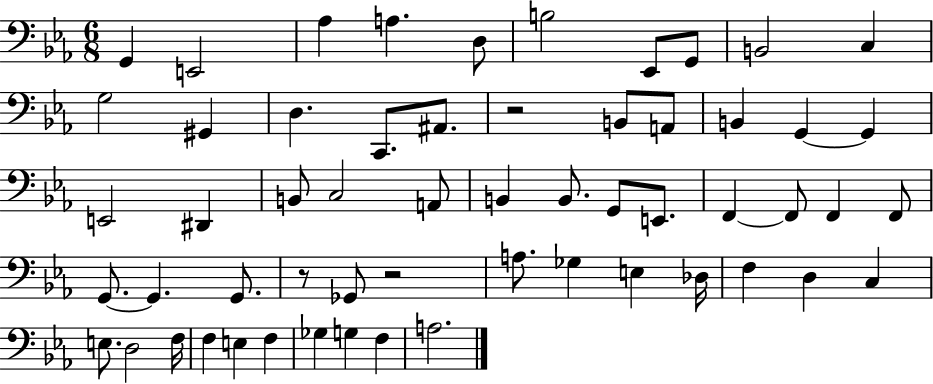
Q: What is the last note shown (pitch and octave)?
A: A3